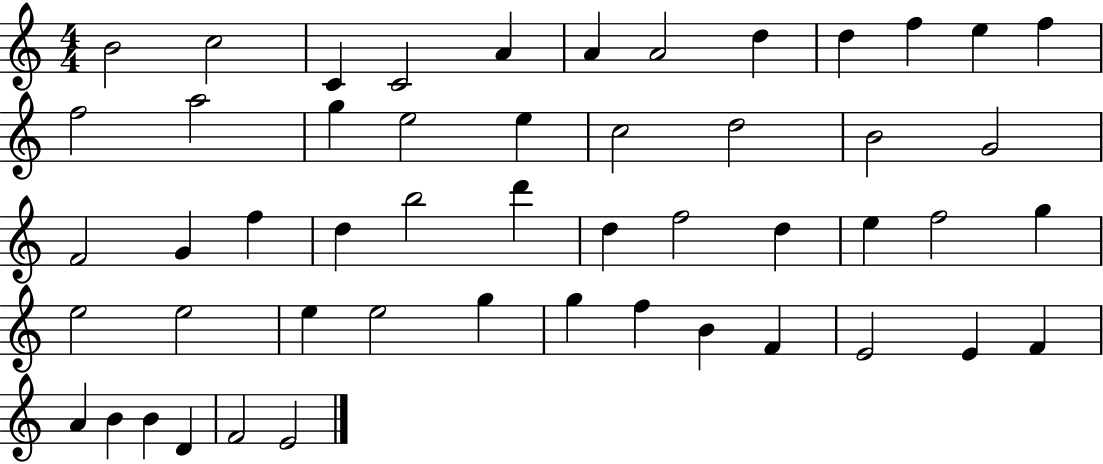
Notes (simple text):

B4/h C5/h C4/q C4/h A4/q A4/q A4/h D5/q D5/q F5/q E5/q F5/q F5/h A5/h G5/q E5/h E5/q C5/h D5/h B4/h G4/h F4/h G4/q F5/q D5/q B5/h D6/q D5/q F5/h D5/q E5/q F5/h G5/q E5/h E5/h E5/q E5/h G5/q G5/q F5/q B4/q F4/q E4/h E4/q F4/q A4/q B4/q B4/q D4/q F4/h E4/h